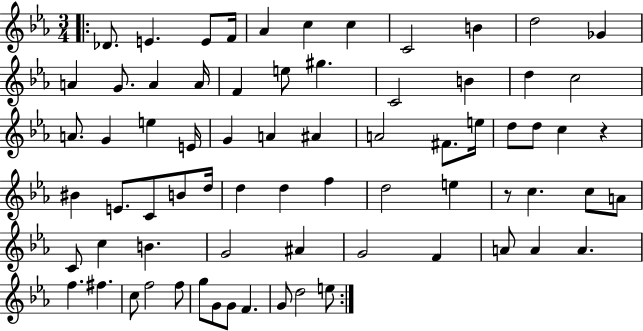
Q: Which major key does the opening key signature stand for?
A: Eb major